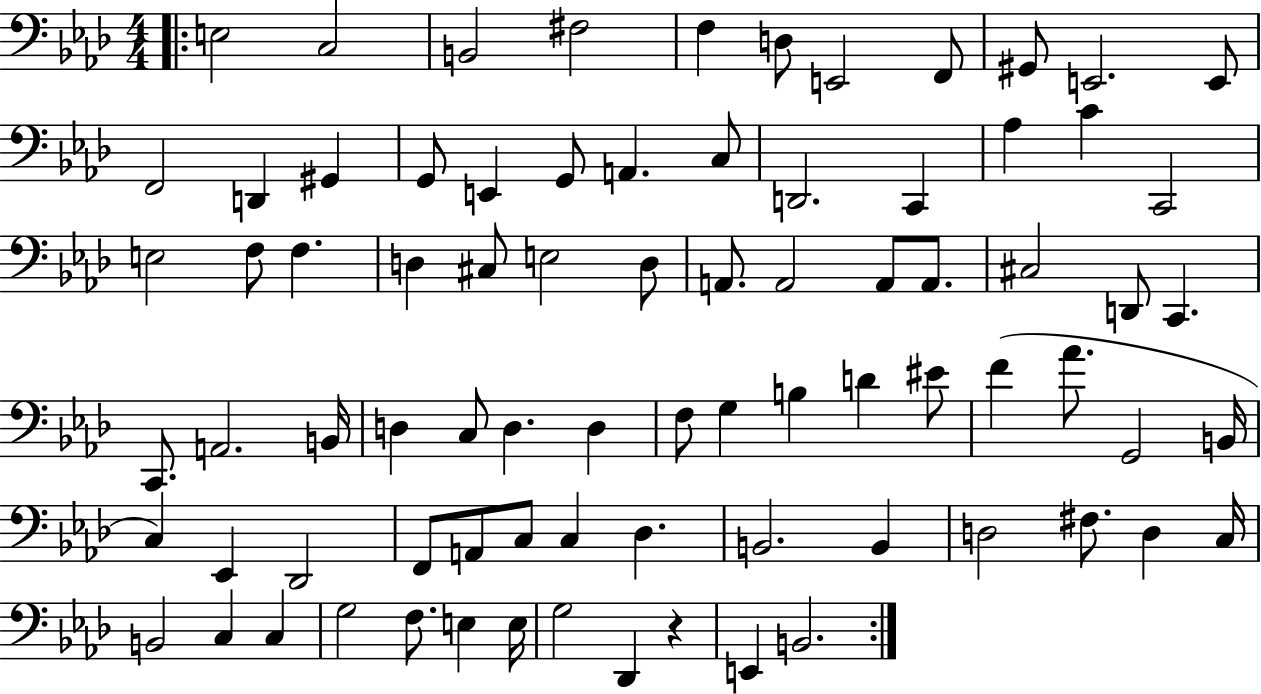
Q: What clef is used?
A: bass